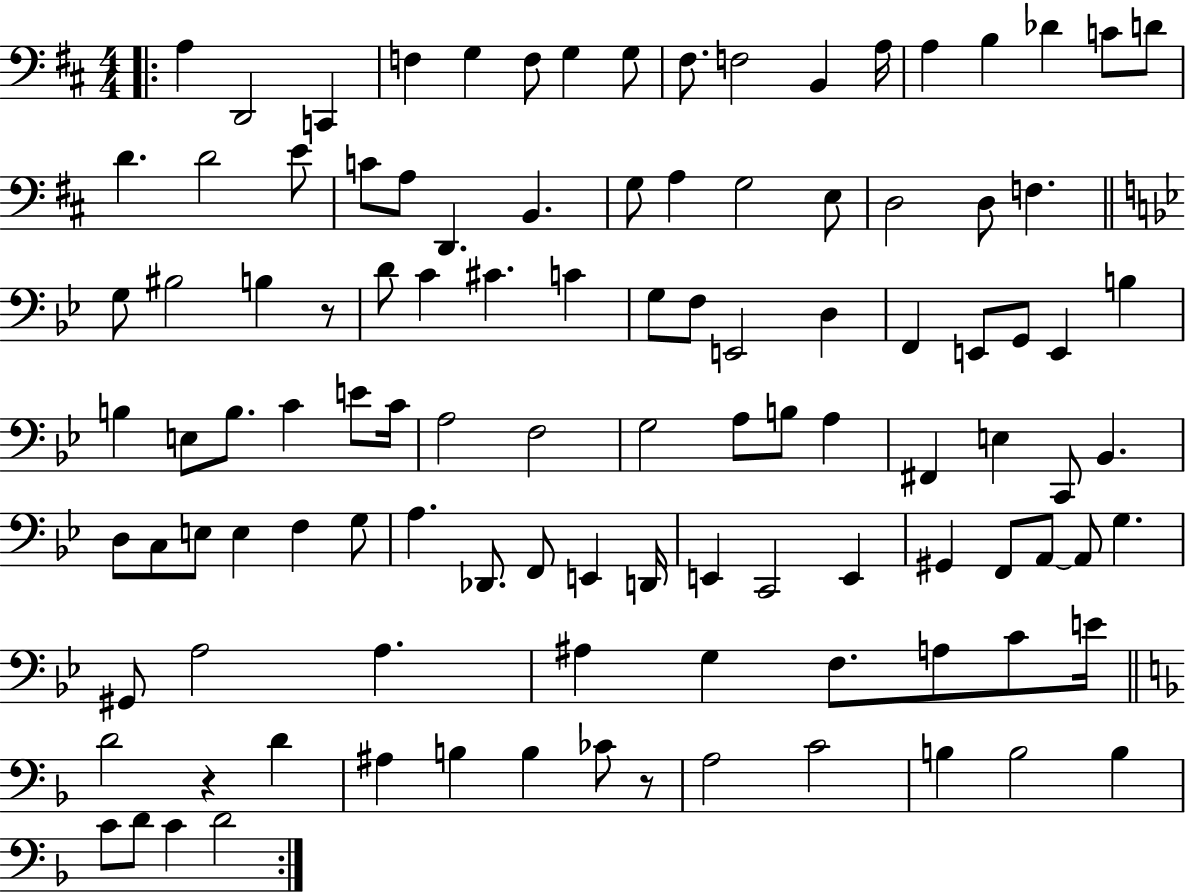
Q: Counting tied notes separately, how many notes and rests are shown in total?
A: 109